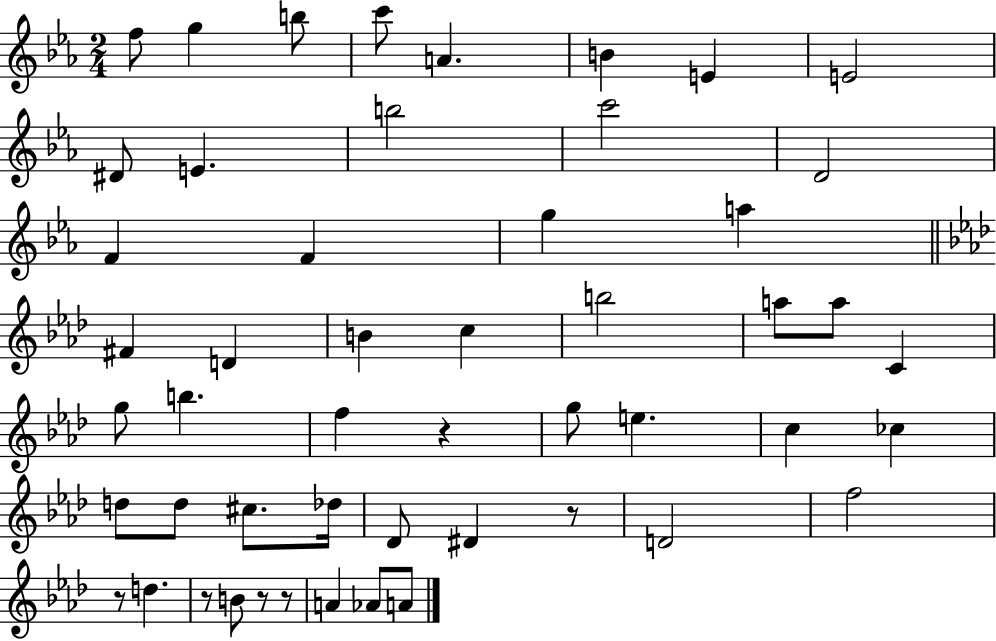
F5/e G5/q B5/e C6/e A4/q. B4/q E4/q E4/h D#4/e E4/q. B5/h C6/h D4/h F4/q F4/q G5/q A5/q F#4/q D4/q B4/q C5/q B5/h A5/e A5/e C4/q G5/e B5/q. F5/q R/q G5/e E5/q. C5/q Cb5/q D5/e D5/e C#5/e. Db5/s Db4/e D#4/q R/e D4/h F5/h R/e D5/q. R/e B4/e R/e R/e A4/q Ab4/e A4/e